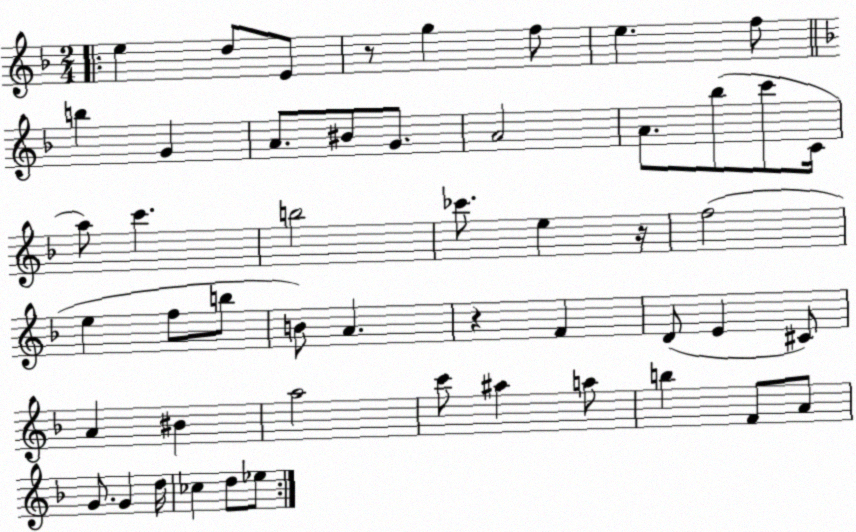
X:1
T:
M:2/4
L:1/8
K:F
|: e2 d E | z g2 f | e3 f ||
K:F
=b2 G2 | A3/2 ^B G3/2 | A4 | A3/2 (b c' C/2 |
a) c'3 | =b4 | _c'3/2 e2 z/2 | (f4 |
e2 f =b | =B) A3 | z2 F2 | (D E2 ^C) |
A2 ^B2 | a4 | c' ^a2 =a | =b2 F A |
G3/2 G2 d/2 | _c2 d _e :|